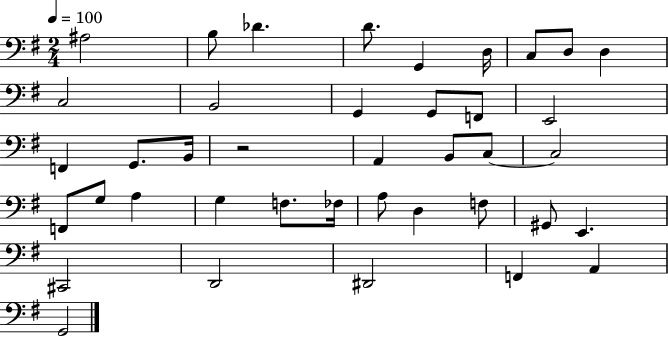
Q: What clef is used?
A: bass